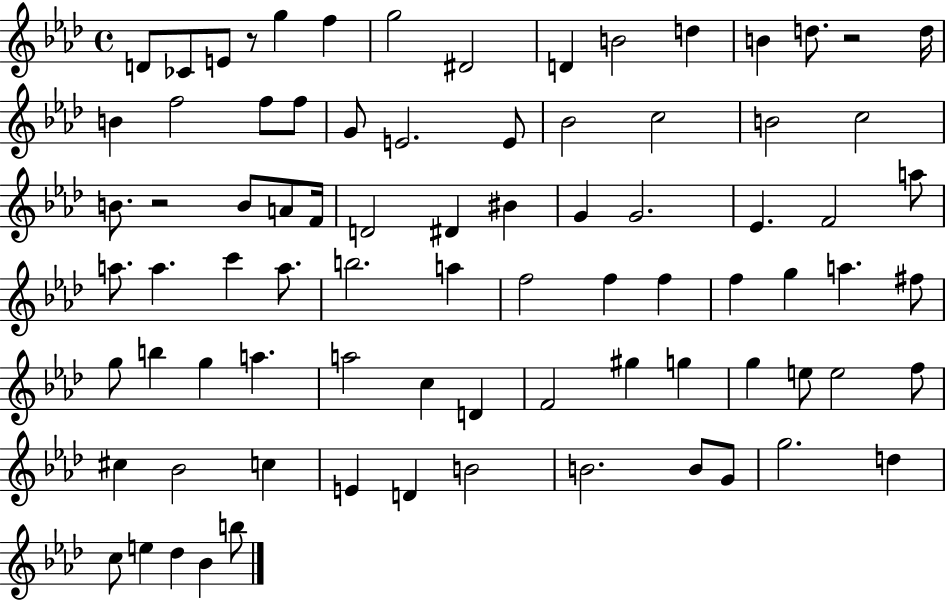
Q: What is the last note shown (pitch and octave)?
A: B5